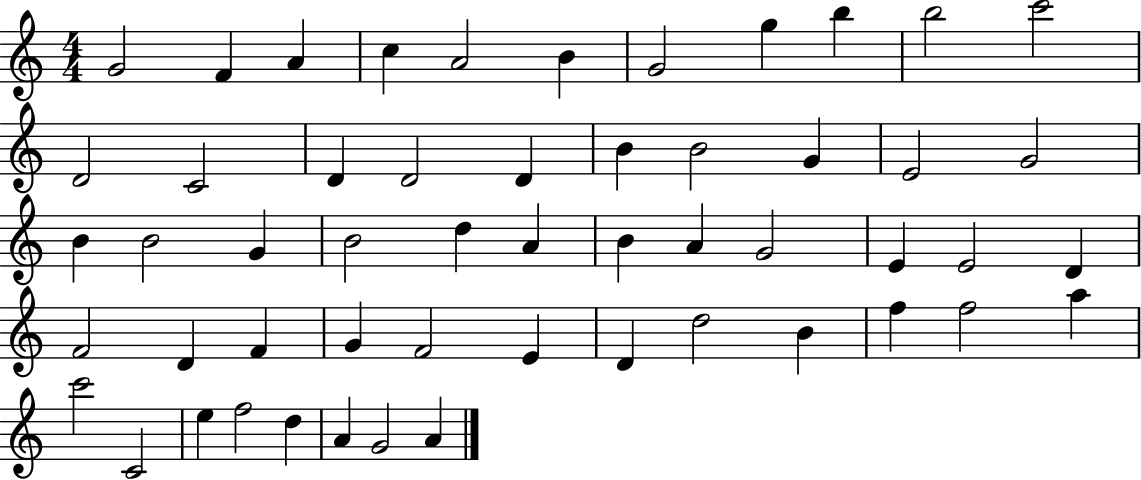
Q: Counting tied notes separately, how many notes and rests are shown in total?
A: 53